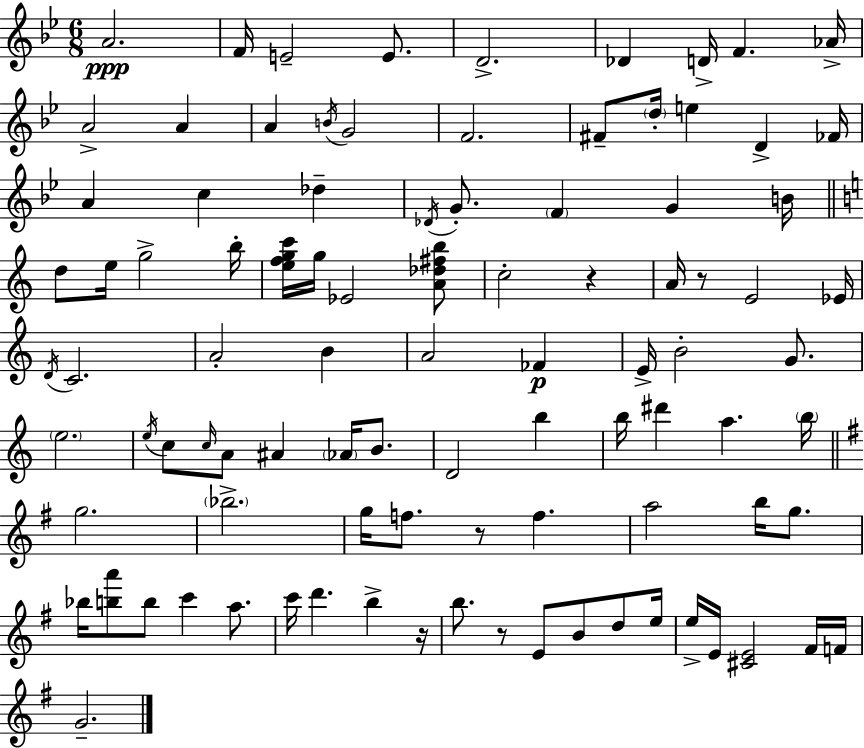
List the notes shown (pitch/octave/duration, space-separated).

A4/h. F4/s E4/h E4/e. D4/h. Db4/q D4/s F4/q. Ab4/s A4/h A4/q A4/q {B4/s} G4/h F4/h. F#4/e D5/s E5/q D4/q Fb4/s A4/q C5/q Db5/q {Db4/s} G4/e. F4/q G4/q B4/s D5/e E5/s G5/h B5/s [E5,F5,G5,C6]/s G5/s Eb4/h [A4,Db5,F#5,B5]/e C5/h R/q A4/s R/e E4/h Eb4/s {D4/s} C4/h. A4/h B4/q A4/h Fb4/q E4/s B4/h G4/e. E5/h. {E5/s} C5/e {C5/s} A4/e A#4/q Ab4/s B4/e. D4/h B5/q B5/s D#6/q A5/q. B5/s G5/h. Bb5/h. G5/s F5/e. R/e F5/q. A5/h B5/s G5/e. Bb5/s [B5,A6]/e B5/e C6/q A5/e. C6/s D6/q. B5/q R/s B5/e. R/e E4/e B4/e D5/e E5/s E5/s E4/s [C#4,E4]/h F#4/s F4/s G4/h.